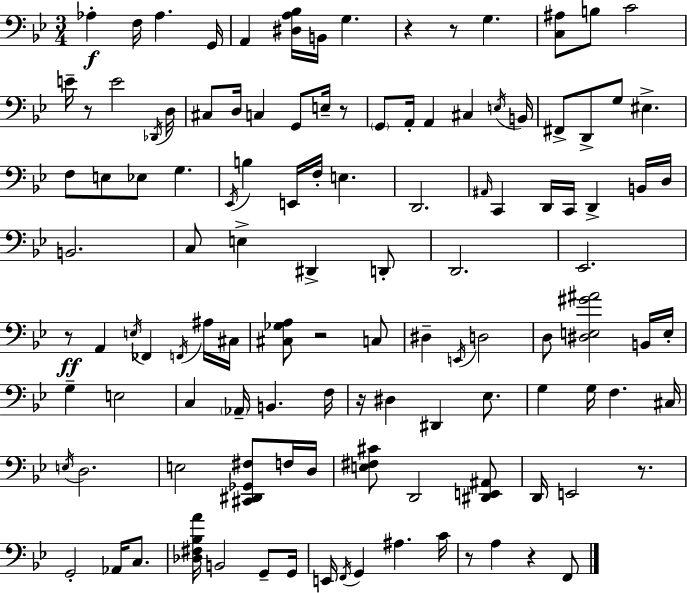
{
  \clef bass
  \numericTimeSignature
  \time 3/4
  \key g \minor
  aes4-.\f f16 aes4. g,16 | a,4 <dis a bes>16 b,16 g4. | r4 r8 g4. | <c ais>8 b8 c'2 | \break e'16-- r8 e'2 \acciaccatura { des,16 } d16 | cis8 d16 c4 g,8 e16-- r8 | \parenthesize g,8 a,16-. a,4 cis4 \acciaccatura { e16 } b,16 | fis,8-> d,8-> g8 eis4.-> | \break f8 e8 ees8 g4. | \acciaccatura { ees,16 } b4 e,16 f16-. e4. | d,2. | \grace { ais,16 } c,4 d,16 c,16 d,4-> b,16 d16 | \break b,2. | c8 e4-> dis,4-> d,8-. | d,2. | ees,2. | \break r8\ff a,4 \acciaccatura { e16 } fes,4 \acciaccatura { f,16 } ais16 cis16 | <cis ges a>8 r2 c8 | dis4-- \acciaccatura { e,16 } d2 | d8 <dis e gis' ais'>2 b,16 e16-. | \break g4-- e2 | c4 \parenthesize aes,16-- b,4. f16 | r16 dis4 dis,4 ees8. | g4 g16 f4. cis16 | \break \acciaccatura { e16 } d2. | e2 <cis, dis, ges, fis>8 f16 d16 | <e fis cis'>8 d,2 <dis, e, ais,>8 | d,16 e,2 r8. | \break g,2-. aes,16 c8. | <des fis bes a'>16 b,2 g,8-- g,16 | e,16 \acciaccatura { f,16 } g,4 ais4. c'16 | r8 a4 r4 f,8 | \break \bar "|."
}